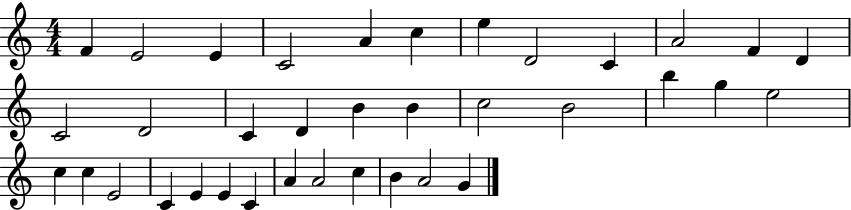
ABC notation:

X:1
T:
M:4/4
L:1/8
K:C
F2 E4 E2 | C4 A2 c2 | e2 D4 C2 | A4 F2 D2 |
C4 D4 | C2 D2 B2 B2 | c4 B4 | b2 g2 e4 |
c2 c2 E4 | C2 E2 E2 C2 | A2 A4 c2 | B2 A4 G2 |]